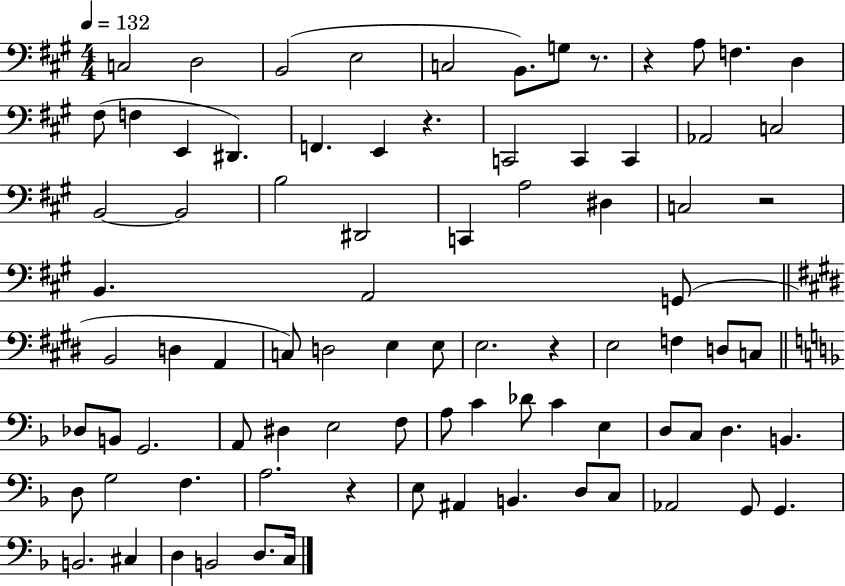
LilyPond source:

{
  \clef bass
  \numericTimeSignature
  \time 4/4
  \key a \major
  \tempo 4 = 132
  c2 d2 | b,2( e2 | c2 b,8.) g8 r8. | r4 a8 f4. d4 | \break fis8( f4 e,4 dis,4.) | f,4. e,4 r4. | c,2 c,4 c,4 | aes,2 c2 | \break b,2~ b,2 | b2 dis,2 | c,4 a2 dis4 | c2 r2 | \break b,4. a,2 g,8( | \bar "||" \break \key e \major b,2 d4 a,4 | c8) d2 e4 e8 | e2. r4 | e2 f4 d8 c8 | \break \bar "||" \break \key d \minor des8 b,8 g,2. | a,8 dis4 e2 f8 | a8 c'4 des'8 c'4 e4 | d8 c8 d4. b,4. | \break d8 g2 f4. | a2. r4 | e8 ais,4 b,4. d8 c8 | aes,2 g,8 g,4. | \break b,2. cis4 | d4 b,2 d8. c16 | \bar "|."
}